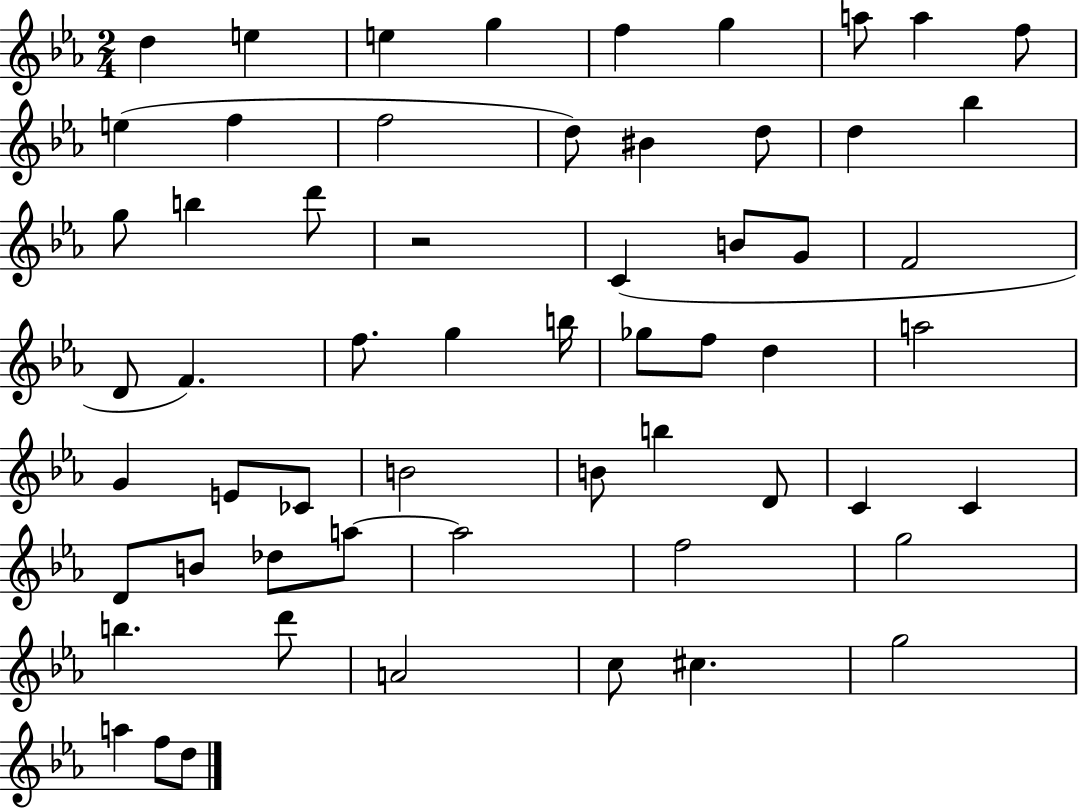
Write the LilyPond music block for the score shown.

{
  \clef treble
  \numericTimeSignature
  \time 2/4
  \key ees \major
  d''4 e''4 | e''4 g''4 | f''4 g''4 | a''8 a''4 f''8 | \break e''4( f''4 | f''2 | d''8) bis'4 d''8 | d''4 bes''4 | \break g''8 b''4 d'''8 | r2 | c'4( b'8 g'8 | f'2 | \break d'8 f'4.) | f''8. g''4 b''16 | ges''8 f''8 d''4 | a''2 | \break g'4 e'8 ces'8 | b'2 | b'8 b''4 d'8 | c'4 c'4 | \break d'8 b'8 des''8 a''8~ | a''2 | f''2 | g''2 | \break b''4. d'''8 | a'2 | c''8 cis''4. | g''2 | \break a''4 f''8 d''8 | \bar "|."
}